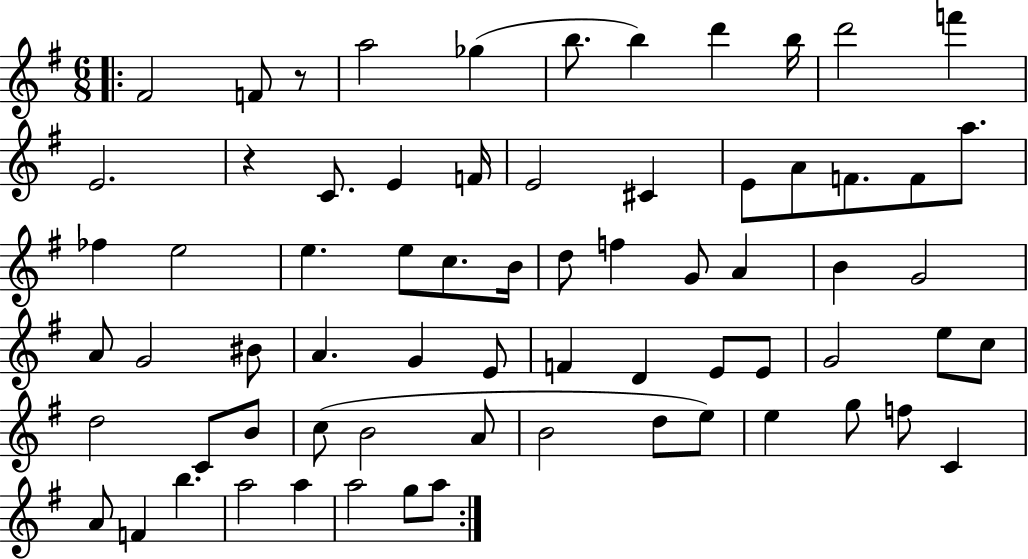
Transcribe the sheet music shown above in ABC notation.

X:1
T:
M:6/8
L:1/8
K:G
|: F4 =F z | a4 (_g2 | b3/2 b2) d'2 b/2 | d'4 =f'2 |
E6 | z2 C3/2 E2 =F/2 | E4 ^C2 | E A =F3/2 =F a3/2 |
_f2 e4 | e3 e c3/2 B/2 | d =f2 G A2 | B2 G4 |
A G4 ^B | A3 G2 E | =F2 D2 E E | G4 e c |
d4 C B | (c B4 A | B4 d e) | e2 g =f C2 |
A =F2 b3 | a4 a2 | a4 g a :|